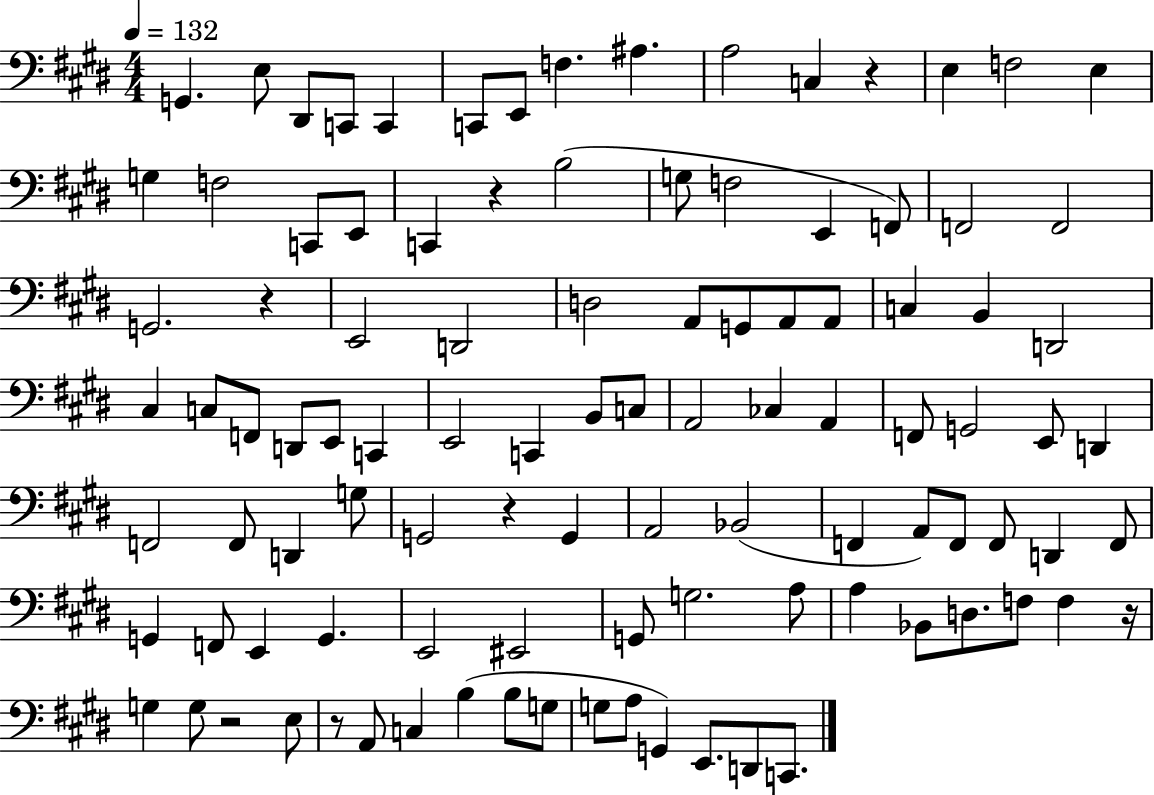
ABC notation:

X:1
T:
M:4/4
L:1/8
Q:1/4=132
K:E clef=bass
=G,,3 E, D,, =C,, =C,,2 | =C,, E,, =F,3 ^A,3 | A,4 =C,2 z2 | E,2 =F,4 E,2 |
=G,2 =F,4 =C,, E,, | =C,,2 z2 (B,4 | =G, =F,4 E,,2 =F,,) | =F,,4 =F,,4 |
=G,,6 z2 | E,,4 =D,,4 | =D,4 A,, =G,, A,, A,, | =C,2 B,,2 =D,,4 |
C,2 =C, =F,, =D,, E,, =C,,2 | E,,4 =C,,2 B,, =C, | A,,4 _C,2 A,,2 | =F,, =G,,4 E,, =D,,2 |
=F,,4 =F,, =D,,2 =G, | =G,,4 z2 =G,,2 | A,,4 (_B,,4 | =F,,2 A,,) =F,, =F,, =D,,2 =F,, |
=G,,2 =F,, E,,2 =G,,3 | E,,4 ^E,,4 | =G,, =G,6 A, | A,2 _B,, =D,3/2 =F, =F,2 z/2 |
=G,2 =G, z4 E, | z A,, =C,2 (B,2 B, =G, | =G, A, =G,,2) E,,3/2 =D,, =C,,3/2 |]